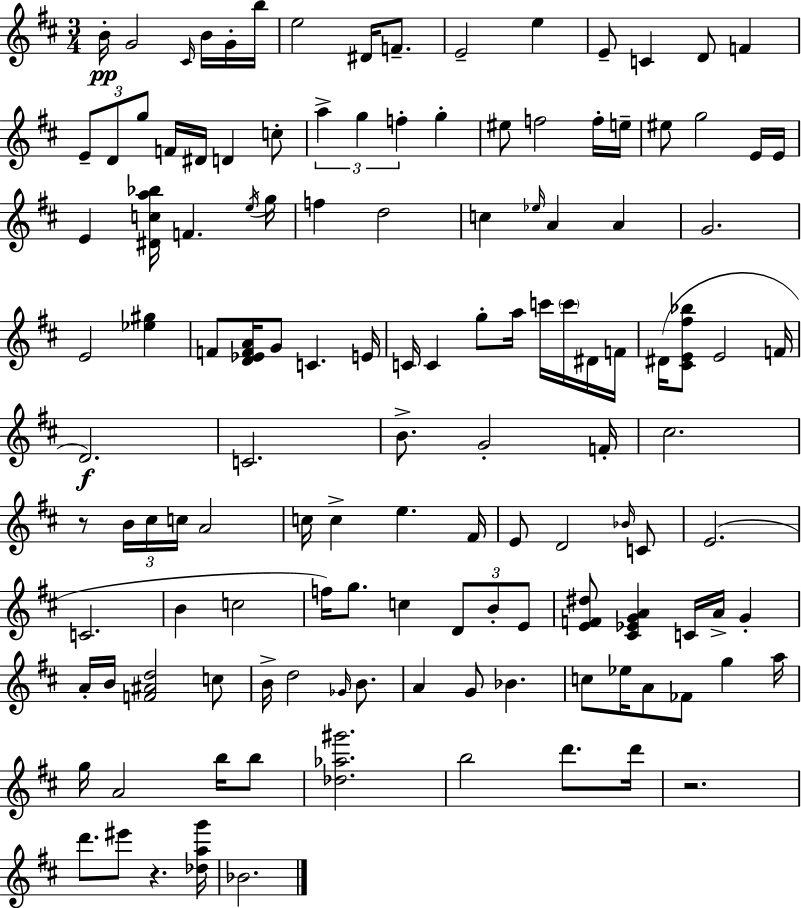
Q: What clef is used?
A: treble